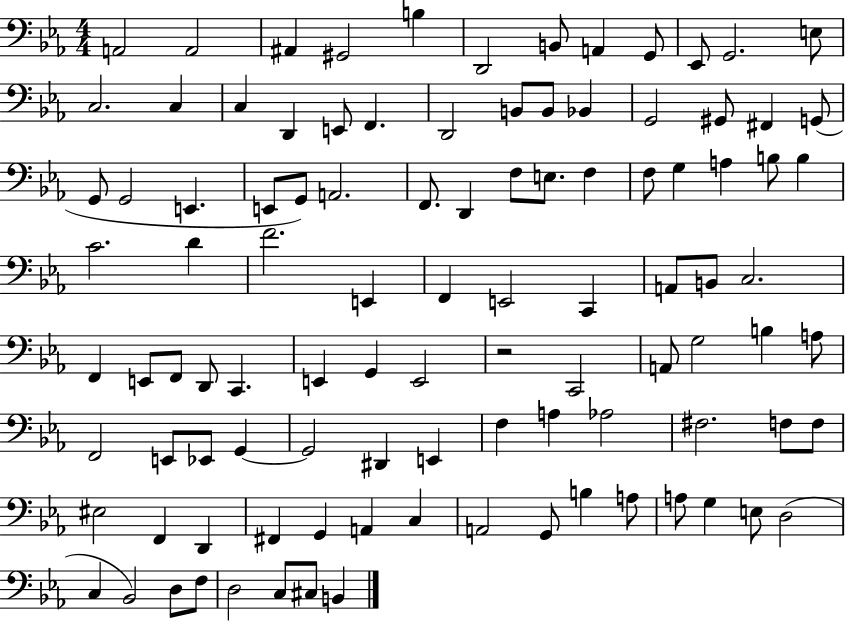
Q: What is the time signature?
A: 4/4